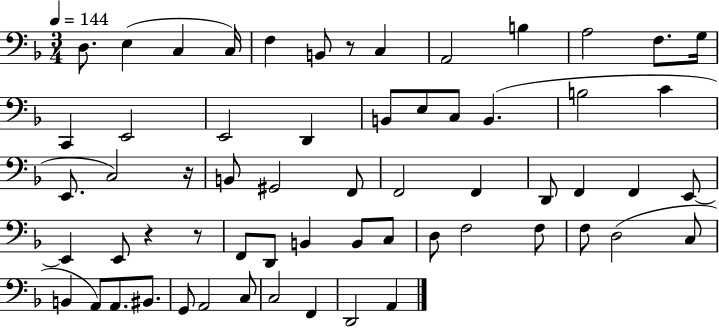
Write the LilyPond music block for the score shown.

{
  \clef bass
  \numericTimeSignature
  \time 3/4
  \key f \major
  \tempo 4 = 144
  d8. e4( c4 c16) | f4 b,8 r8 c4 | a,2 b4 | a2 f8. g16 | \break c,4 e,2 | e,2 d,4 | b,8 e8 c8 b,4.( | b2 c'4 | \break e,8. c2) r16 | b,8 gis,2 f,8 | f,2 f,4 | d,8 f,4 f,4 e,8~ | \break e,4 e,8 r4 r8 | f,8 d,8 b,4 b,8 c8 | d8 f2 f8 | f8 d2( c8 | \break b,4 a,8) a,8. bis,8. | g,8 a,2 c8 | c2 f,4 | d,2 a,4 | \break \bar "|."
}